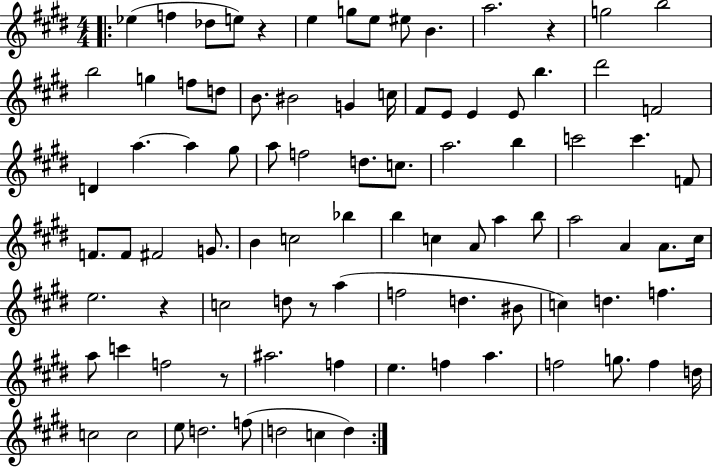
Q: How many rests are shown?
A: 5